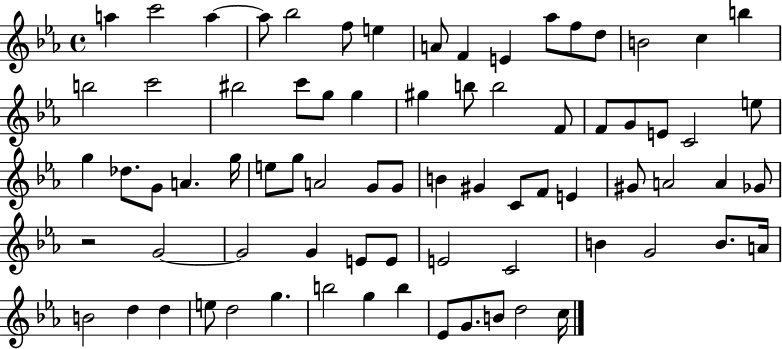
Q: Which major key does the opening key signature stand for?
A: Eb major